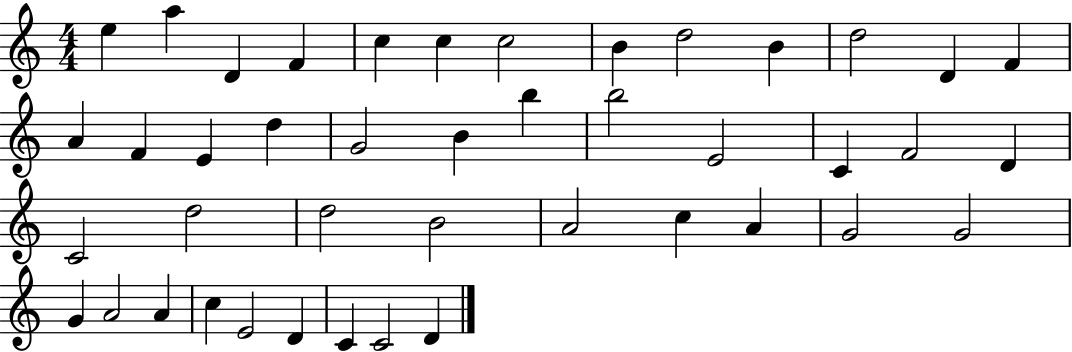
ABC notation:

X:1
T:
M:4/4
L:1/8
K:C
e2 a2 D2 F2 | c2 c2 c4 | B2 d4 B2 | d4 D2 F2 |
A2 F2 E2 d2 | G4 B2 b2 | b4 E4 | C2 F4 D2 |
C4 d4 | d4 B4 | A4 c2 A2 | G4 G4 |
G2 A4 A2 | c2 E4 D2 | C2 C4 D2 |]